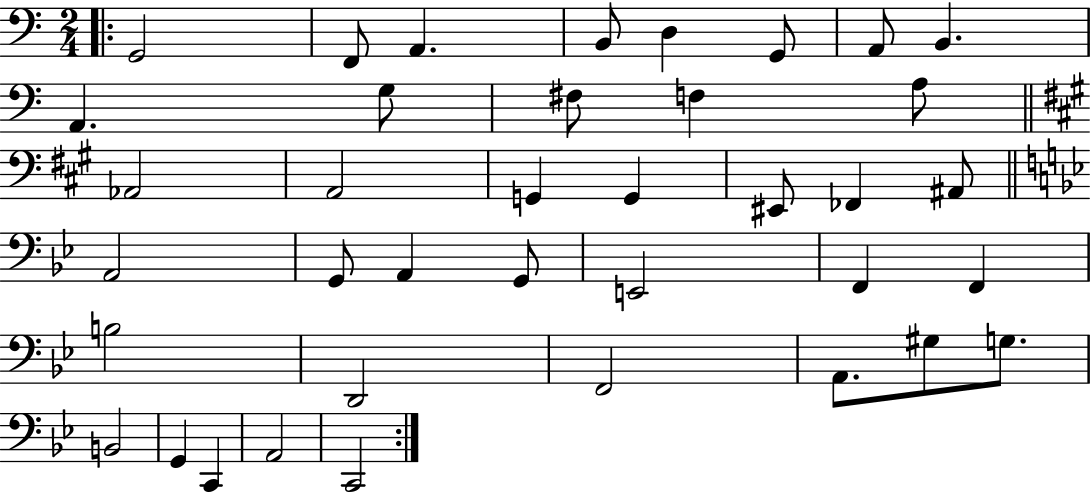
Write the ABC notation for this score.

X:1
T:
M:2/4
L:1/8
K:C clef=bass
|: G,,4 | F,, A,,3 | B,, D,2 G,, | A,, B,,3 |
A,,3 G, | ^F, =F,2 A, ||
K:A clef=bass
_A,,4 | A,,4 | =G,,2 =G,,2 | ^E,, _F,,2 ^A,, ||
K:Bb clef=bass
A,,4 | G,, A,,2 G,, | =E,,4 | F,,2 F,,2 |
=B,4 | D,,4 | F,,4 | A,,3/2 ^G, =G,3/2 |
=B,,4 | G,,2 C,,2 | A,,4 | C,,4 :|